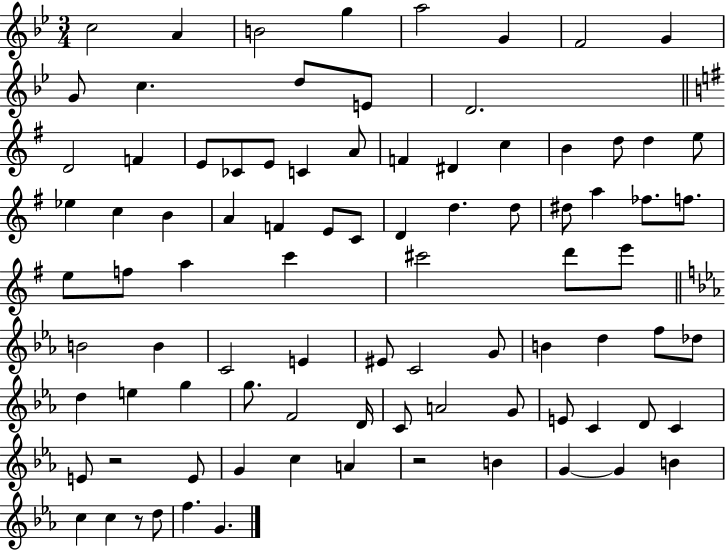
C5/h A4/q B4/h G5/q A5/h G4/q F4/h G4/q G4/e C5/q. D5/e E4/e D4/h. D4/h F4/q E4/e Cb4/e E4/e C4/q A4/e F4/q D#4/q C5/q B4/q D5/e D5/q E5/e Eb5/q C5/q B4/q A4/q F4/q E4/e C4/e D4/q D5/q. D5/e D#5/e A5/q Fb5/e. F5/e. E5/e F5/e A5/q C6/q C#6/h D6/e E6/e B4/h B4/q C4/h E4/q E#4/e C4/h G4/e B4/q D5/q F5/e Db5/e D5/q E5/q G5/q G5/e. F4/h D4/s C4/e A4/h G4/e E4/e C4/q D4/e C4/q E4/e R/h E4/e G4/q C5/q A4/q R/h B4/q G4/q G4/q B4/q C5/q C5/q R/e D5/e F5/q. G4/q.